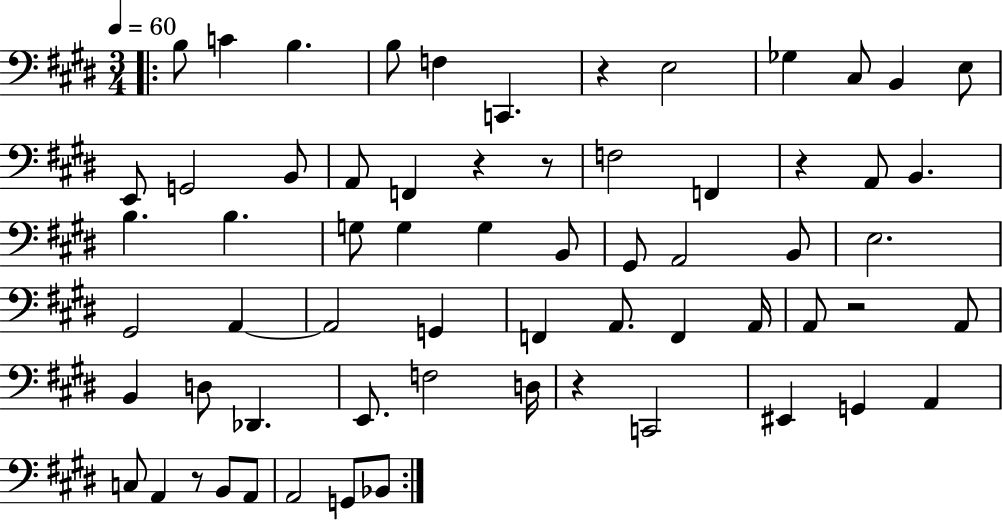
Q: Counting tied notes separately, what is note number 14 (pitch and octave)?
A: B2